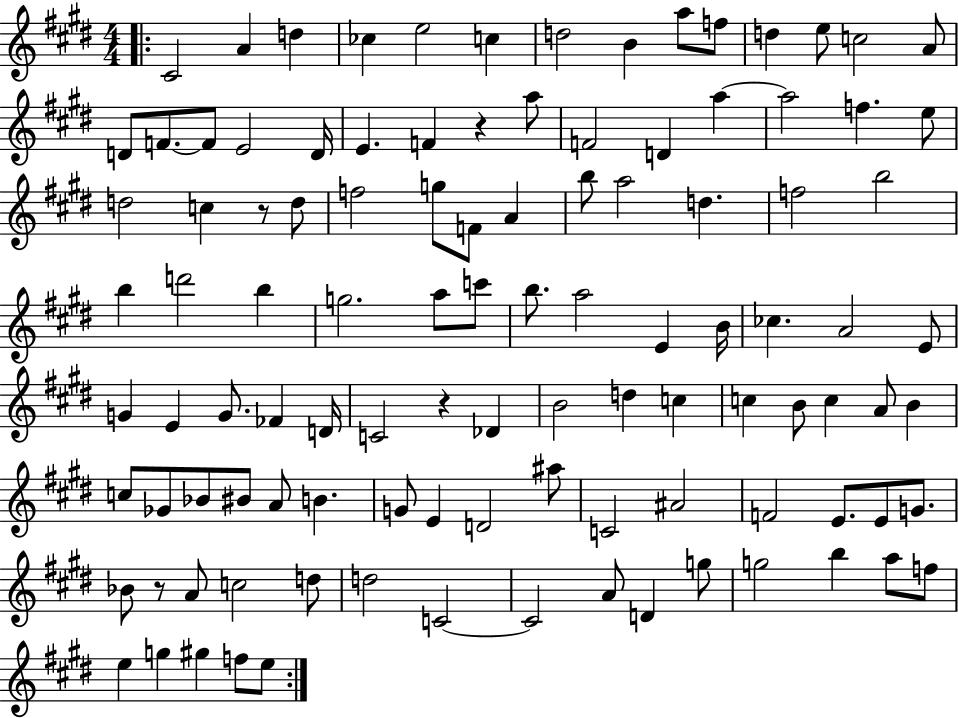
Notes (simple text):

C#4/h A4/q D5/q Cb5/q E5/h C5/q D5/h B4/q A5/e F5/e D5/q E5/e C5/h A4/e D4/e F4/e. F4/e E4/h D4/s E4/q. F4/q R/q A5/e F4/h D4/q A5/q A5/h F5/q. E5/e D5/h C5/q R/e D5/e F5/h G5/e F4/e A4/q B5/e A5/h D5/q. F5/h B5/h B5/q D6/h B5/q G5/h. A5/e C6/e B5/e. A5/h E4/q B4/s Cb5/q. A4/h E4/e G4/q E4/q G4/e. Fb4/q D4/s C4/h R/q Db4/q B4/h D5/q C5/q C5/q B4/e C5/q A4/e B4/q C5/e Gb4/e Bb4/e B#4/e A4/e B4/q. G4/e E4/q D4/h A#5/e C4/h A#4/h F4/h E4/e. E4/e G4/e. Bb4/e R/e A4/e C5/h D5/e D5/h C4/h C4/h A4/e D4/q G5/e G5/h B5/q A5/e F5/e E5/q G5/q G#5/q F5/e E5/e